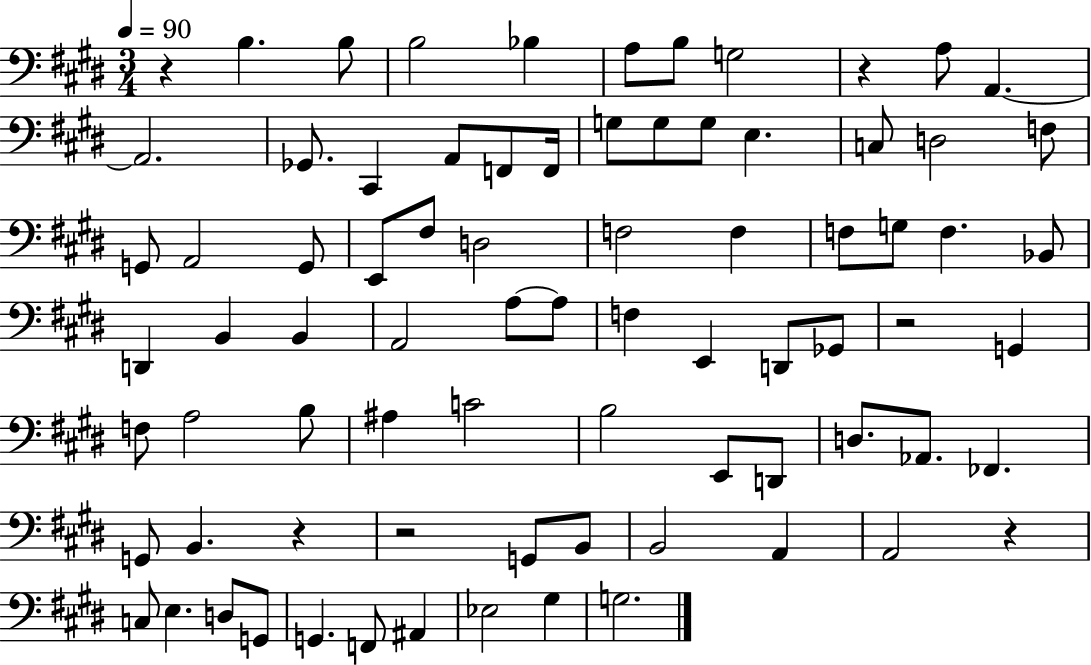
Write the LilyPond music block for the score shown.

{
  \clef bass
  \numericTimeSignature
  \time 3/4
  \key e \major
  \tempo 4 = 90
  r4 b4. b8 | b2 bes4 | a8 b8 g2 | r4 a8 a,4.~ | \break a,2. | ges,8. cis,4 a,8 f,8 f,16 | g8 g8 g8 e4. | c8 d2 f8 | \break g,8 a,2 g,8 | e,8 fis8 d2 | f2 f4 | f8 g8 f4. bes,8 | \break d,4 b,4 b,4 | a,2 a8~ a8 | f4 e,4 d,8 ges,8 | r2 g,4 | \break f8 a2 b8 | ais4 c'2 | b2 e,8 d,8 | d8. aes,8. fes,4. | \break g,8 b,4. r4 | r2 g,8 b,8 | b,2 a,4 | a,2 r4 | \break c8 e4. d8 g,8 | g,4. f,8 ais,4 | ees2 gis4 | g2. | \break \bar "|."
}